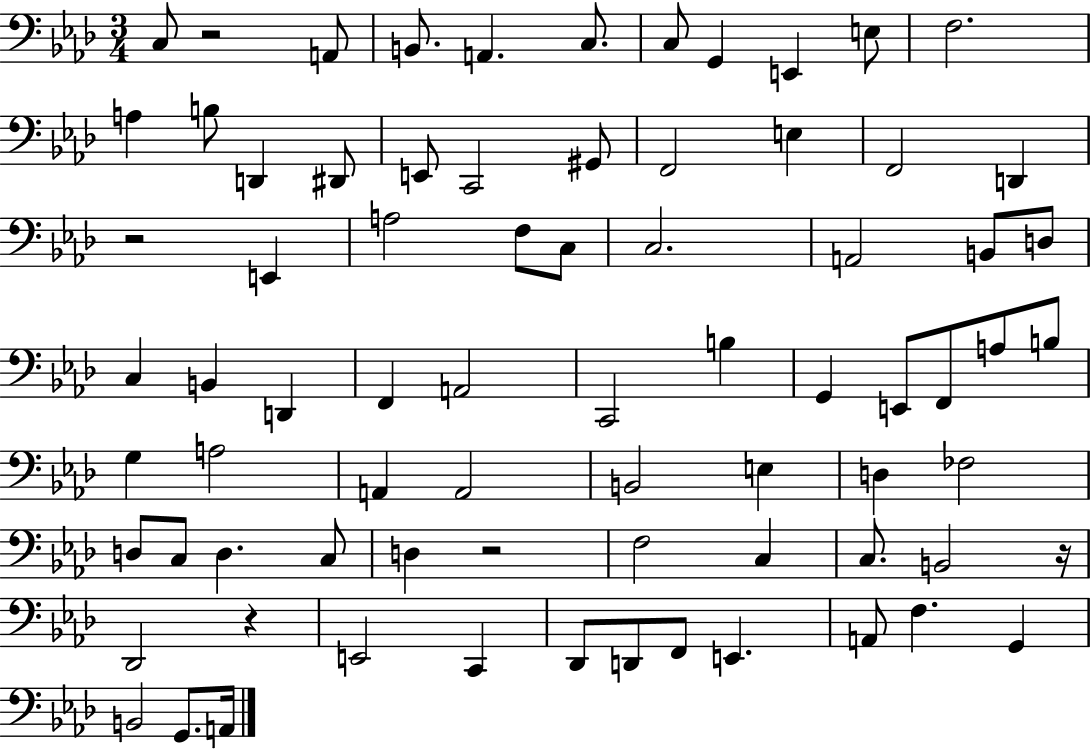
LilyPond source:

{
  \clef bass
  \numericTimeSignature
  \time 3/4
  \key aes \major
  c8 r2 a,8 | b,8. a,4. c8. | c8 g,4 e,4 e8 | f2. | \break a4 b8 d,4 dis,8 | e,8 c,2 gis,8 | f,2 e4 | f,2 d,4 | \break r2 e,4 | a2 f8 c8 | c2. | a,2 b,8 d8 | \break c4 b,4 d,4 | f,4 a,2 | c,2 b4 | g,4 e,8 f,8 a8 b8 | \break g4 a2 | a,4 a,2 | b,2 e4 | d4 fes2 | \break d8 c8 d4. c8 | d4 r2 | f2 c4 | c8. b,2 r16 | \break des,2 r4 | e,2 c,4 | des,8 d,8 f,8 e,4. | a,8 f4. g,4 | \break b,2 g,8. a,16 | \bar "|."
}